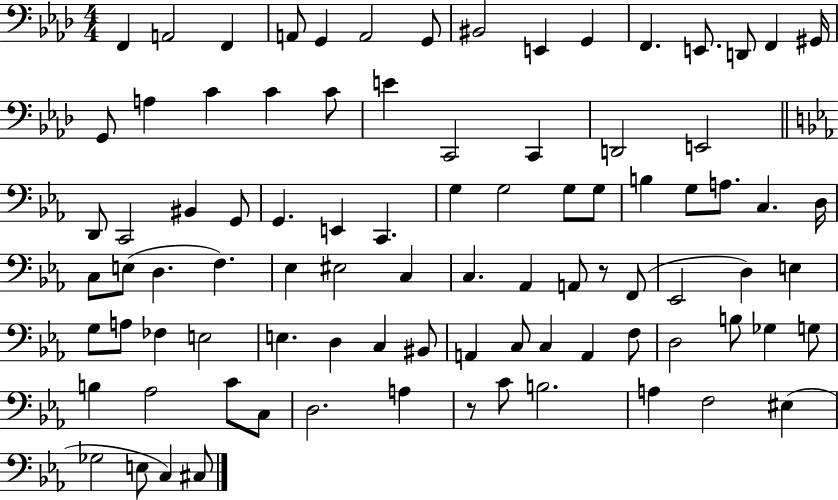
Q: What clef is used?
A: bass